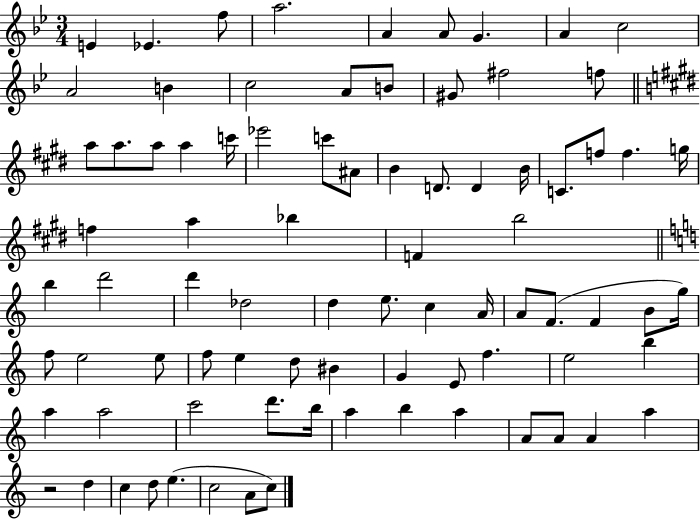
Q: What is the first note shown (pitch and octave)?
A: E4